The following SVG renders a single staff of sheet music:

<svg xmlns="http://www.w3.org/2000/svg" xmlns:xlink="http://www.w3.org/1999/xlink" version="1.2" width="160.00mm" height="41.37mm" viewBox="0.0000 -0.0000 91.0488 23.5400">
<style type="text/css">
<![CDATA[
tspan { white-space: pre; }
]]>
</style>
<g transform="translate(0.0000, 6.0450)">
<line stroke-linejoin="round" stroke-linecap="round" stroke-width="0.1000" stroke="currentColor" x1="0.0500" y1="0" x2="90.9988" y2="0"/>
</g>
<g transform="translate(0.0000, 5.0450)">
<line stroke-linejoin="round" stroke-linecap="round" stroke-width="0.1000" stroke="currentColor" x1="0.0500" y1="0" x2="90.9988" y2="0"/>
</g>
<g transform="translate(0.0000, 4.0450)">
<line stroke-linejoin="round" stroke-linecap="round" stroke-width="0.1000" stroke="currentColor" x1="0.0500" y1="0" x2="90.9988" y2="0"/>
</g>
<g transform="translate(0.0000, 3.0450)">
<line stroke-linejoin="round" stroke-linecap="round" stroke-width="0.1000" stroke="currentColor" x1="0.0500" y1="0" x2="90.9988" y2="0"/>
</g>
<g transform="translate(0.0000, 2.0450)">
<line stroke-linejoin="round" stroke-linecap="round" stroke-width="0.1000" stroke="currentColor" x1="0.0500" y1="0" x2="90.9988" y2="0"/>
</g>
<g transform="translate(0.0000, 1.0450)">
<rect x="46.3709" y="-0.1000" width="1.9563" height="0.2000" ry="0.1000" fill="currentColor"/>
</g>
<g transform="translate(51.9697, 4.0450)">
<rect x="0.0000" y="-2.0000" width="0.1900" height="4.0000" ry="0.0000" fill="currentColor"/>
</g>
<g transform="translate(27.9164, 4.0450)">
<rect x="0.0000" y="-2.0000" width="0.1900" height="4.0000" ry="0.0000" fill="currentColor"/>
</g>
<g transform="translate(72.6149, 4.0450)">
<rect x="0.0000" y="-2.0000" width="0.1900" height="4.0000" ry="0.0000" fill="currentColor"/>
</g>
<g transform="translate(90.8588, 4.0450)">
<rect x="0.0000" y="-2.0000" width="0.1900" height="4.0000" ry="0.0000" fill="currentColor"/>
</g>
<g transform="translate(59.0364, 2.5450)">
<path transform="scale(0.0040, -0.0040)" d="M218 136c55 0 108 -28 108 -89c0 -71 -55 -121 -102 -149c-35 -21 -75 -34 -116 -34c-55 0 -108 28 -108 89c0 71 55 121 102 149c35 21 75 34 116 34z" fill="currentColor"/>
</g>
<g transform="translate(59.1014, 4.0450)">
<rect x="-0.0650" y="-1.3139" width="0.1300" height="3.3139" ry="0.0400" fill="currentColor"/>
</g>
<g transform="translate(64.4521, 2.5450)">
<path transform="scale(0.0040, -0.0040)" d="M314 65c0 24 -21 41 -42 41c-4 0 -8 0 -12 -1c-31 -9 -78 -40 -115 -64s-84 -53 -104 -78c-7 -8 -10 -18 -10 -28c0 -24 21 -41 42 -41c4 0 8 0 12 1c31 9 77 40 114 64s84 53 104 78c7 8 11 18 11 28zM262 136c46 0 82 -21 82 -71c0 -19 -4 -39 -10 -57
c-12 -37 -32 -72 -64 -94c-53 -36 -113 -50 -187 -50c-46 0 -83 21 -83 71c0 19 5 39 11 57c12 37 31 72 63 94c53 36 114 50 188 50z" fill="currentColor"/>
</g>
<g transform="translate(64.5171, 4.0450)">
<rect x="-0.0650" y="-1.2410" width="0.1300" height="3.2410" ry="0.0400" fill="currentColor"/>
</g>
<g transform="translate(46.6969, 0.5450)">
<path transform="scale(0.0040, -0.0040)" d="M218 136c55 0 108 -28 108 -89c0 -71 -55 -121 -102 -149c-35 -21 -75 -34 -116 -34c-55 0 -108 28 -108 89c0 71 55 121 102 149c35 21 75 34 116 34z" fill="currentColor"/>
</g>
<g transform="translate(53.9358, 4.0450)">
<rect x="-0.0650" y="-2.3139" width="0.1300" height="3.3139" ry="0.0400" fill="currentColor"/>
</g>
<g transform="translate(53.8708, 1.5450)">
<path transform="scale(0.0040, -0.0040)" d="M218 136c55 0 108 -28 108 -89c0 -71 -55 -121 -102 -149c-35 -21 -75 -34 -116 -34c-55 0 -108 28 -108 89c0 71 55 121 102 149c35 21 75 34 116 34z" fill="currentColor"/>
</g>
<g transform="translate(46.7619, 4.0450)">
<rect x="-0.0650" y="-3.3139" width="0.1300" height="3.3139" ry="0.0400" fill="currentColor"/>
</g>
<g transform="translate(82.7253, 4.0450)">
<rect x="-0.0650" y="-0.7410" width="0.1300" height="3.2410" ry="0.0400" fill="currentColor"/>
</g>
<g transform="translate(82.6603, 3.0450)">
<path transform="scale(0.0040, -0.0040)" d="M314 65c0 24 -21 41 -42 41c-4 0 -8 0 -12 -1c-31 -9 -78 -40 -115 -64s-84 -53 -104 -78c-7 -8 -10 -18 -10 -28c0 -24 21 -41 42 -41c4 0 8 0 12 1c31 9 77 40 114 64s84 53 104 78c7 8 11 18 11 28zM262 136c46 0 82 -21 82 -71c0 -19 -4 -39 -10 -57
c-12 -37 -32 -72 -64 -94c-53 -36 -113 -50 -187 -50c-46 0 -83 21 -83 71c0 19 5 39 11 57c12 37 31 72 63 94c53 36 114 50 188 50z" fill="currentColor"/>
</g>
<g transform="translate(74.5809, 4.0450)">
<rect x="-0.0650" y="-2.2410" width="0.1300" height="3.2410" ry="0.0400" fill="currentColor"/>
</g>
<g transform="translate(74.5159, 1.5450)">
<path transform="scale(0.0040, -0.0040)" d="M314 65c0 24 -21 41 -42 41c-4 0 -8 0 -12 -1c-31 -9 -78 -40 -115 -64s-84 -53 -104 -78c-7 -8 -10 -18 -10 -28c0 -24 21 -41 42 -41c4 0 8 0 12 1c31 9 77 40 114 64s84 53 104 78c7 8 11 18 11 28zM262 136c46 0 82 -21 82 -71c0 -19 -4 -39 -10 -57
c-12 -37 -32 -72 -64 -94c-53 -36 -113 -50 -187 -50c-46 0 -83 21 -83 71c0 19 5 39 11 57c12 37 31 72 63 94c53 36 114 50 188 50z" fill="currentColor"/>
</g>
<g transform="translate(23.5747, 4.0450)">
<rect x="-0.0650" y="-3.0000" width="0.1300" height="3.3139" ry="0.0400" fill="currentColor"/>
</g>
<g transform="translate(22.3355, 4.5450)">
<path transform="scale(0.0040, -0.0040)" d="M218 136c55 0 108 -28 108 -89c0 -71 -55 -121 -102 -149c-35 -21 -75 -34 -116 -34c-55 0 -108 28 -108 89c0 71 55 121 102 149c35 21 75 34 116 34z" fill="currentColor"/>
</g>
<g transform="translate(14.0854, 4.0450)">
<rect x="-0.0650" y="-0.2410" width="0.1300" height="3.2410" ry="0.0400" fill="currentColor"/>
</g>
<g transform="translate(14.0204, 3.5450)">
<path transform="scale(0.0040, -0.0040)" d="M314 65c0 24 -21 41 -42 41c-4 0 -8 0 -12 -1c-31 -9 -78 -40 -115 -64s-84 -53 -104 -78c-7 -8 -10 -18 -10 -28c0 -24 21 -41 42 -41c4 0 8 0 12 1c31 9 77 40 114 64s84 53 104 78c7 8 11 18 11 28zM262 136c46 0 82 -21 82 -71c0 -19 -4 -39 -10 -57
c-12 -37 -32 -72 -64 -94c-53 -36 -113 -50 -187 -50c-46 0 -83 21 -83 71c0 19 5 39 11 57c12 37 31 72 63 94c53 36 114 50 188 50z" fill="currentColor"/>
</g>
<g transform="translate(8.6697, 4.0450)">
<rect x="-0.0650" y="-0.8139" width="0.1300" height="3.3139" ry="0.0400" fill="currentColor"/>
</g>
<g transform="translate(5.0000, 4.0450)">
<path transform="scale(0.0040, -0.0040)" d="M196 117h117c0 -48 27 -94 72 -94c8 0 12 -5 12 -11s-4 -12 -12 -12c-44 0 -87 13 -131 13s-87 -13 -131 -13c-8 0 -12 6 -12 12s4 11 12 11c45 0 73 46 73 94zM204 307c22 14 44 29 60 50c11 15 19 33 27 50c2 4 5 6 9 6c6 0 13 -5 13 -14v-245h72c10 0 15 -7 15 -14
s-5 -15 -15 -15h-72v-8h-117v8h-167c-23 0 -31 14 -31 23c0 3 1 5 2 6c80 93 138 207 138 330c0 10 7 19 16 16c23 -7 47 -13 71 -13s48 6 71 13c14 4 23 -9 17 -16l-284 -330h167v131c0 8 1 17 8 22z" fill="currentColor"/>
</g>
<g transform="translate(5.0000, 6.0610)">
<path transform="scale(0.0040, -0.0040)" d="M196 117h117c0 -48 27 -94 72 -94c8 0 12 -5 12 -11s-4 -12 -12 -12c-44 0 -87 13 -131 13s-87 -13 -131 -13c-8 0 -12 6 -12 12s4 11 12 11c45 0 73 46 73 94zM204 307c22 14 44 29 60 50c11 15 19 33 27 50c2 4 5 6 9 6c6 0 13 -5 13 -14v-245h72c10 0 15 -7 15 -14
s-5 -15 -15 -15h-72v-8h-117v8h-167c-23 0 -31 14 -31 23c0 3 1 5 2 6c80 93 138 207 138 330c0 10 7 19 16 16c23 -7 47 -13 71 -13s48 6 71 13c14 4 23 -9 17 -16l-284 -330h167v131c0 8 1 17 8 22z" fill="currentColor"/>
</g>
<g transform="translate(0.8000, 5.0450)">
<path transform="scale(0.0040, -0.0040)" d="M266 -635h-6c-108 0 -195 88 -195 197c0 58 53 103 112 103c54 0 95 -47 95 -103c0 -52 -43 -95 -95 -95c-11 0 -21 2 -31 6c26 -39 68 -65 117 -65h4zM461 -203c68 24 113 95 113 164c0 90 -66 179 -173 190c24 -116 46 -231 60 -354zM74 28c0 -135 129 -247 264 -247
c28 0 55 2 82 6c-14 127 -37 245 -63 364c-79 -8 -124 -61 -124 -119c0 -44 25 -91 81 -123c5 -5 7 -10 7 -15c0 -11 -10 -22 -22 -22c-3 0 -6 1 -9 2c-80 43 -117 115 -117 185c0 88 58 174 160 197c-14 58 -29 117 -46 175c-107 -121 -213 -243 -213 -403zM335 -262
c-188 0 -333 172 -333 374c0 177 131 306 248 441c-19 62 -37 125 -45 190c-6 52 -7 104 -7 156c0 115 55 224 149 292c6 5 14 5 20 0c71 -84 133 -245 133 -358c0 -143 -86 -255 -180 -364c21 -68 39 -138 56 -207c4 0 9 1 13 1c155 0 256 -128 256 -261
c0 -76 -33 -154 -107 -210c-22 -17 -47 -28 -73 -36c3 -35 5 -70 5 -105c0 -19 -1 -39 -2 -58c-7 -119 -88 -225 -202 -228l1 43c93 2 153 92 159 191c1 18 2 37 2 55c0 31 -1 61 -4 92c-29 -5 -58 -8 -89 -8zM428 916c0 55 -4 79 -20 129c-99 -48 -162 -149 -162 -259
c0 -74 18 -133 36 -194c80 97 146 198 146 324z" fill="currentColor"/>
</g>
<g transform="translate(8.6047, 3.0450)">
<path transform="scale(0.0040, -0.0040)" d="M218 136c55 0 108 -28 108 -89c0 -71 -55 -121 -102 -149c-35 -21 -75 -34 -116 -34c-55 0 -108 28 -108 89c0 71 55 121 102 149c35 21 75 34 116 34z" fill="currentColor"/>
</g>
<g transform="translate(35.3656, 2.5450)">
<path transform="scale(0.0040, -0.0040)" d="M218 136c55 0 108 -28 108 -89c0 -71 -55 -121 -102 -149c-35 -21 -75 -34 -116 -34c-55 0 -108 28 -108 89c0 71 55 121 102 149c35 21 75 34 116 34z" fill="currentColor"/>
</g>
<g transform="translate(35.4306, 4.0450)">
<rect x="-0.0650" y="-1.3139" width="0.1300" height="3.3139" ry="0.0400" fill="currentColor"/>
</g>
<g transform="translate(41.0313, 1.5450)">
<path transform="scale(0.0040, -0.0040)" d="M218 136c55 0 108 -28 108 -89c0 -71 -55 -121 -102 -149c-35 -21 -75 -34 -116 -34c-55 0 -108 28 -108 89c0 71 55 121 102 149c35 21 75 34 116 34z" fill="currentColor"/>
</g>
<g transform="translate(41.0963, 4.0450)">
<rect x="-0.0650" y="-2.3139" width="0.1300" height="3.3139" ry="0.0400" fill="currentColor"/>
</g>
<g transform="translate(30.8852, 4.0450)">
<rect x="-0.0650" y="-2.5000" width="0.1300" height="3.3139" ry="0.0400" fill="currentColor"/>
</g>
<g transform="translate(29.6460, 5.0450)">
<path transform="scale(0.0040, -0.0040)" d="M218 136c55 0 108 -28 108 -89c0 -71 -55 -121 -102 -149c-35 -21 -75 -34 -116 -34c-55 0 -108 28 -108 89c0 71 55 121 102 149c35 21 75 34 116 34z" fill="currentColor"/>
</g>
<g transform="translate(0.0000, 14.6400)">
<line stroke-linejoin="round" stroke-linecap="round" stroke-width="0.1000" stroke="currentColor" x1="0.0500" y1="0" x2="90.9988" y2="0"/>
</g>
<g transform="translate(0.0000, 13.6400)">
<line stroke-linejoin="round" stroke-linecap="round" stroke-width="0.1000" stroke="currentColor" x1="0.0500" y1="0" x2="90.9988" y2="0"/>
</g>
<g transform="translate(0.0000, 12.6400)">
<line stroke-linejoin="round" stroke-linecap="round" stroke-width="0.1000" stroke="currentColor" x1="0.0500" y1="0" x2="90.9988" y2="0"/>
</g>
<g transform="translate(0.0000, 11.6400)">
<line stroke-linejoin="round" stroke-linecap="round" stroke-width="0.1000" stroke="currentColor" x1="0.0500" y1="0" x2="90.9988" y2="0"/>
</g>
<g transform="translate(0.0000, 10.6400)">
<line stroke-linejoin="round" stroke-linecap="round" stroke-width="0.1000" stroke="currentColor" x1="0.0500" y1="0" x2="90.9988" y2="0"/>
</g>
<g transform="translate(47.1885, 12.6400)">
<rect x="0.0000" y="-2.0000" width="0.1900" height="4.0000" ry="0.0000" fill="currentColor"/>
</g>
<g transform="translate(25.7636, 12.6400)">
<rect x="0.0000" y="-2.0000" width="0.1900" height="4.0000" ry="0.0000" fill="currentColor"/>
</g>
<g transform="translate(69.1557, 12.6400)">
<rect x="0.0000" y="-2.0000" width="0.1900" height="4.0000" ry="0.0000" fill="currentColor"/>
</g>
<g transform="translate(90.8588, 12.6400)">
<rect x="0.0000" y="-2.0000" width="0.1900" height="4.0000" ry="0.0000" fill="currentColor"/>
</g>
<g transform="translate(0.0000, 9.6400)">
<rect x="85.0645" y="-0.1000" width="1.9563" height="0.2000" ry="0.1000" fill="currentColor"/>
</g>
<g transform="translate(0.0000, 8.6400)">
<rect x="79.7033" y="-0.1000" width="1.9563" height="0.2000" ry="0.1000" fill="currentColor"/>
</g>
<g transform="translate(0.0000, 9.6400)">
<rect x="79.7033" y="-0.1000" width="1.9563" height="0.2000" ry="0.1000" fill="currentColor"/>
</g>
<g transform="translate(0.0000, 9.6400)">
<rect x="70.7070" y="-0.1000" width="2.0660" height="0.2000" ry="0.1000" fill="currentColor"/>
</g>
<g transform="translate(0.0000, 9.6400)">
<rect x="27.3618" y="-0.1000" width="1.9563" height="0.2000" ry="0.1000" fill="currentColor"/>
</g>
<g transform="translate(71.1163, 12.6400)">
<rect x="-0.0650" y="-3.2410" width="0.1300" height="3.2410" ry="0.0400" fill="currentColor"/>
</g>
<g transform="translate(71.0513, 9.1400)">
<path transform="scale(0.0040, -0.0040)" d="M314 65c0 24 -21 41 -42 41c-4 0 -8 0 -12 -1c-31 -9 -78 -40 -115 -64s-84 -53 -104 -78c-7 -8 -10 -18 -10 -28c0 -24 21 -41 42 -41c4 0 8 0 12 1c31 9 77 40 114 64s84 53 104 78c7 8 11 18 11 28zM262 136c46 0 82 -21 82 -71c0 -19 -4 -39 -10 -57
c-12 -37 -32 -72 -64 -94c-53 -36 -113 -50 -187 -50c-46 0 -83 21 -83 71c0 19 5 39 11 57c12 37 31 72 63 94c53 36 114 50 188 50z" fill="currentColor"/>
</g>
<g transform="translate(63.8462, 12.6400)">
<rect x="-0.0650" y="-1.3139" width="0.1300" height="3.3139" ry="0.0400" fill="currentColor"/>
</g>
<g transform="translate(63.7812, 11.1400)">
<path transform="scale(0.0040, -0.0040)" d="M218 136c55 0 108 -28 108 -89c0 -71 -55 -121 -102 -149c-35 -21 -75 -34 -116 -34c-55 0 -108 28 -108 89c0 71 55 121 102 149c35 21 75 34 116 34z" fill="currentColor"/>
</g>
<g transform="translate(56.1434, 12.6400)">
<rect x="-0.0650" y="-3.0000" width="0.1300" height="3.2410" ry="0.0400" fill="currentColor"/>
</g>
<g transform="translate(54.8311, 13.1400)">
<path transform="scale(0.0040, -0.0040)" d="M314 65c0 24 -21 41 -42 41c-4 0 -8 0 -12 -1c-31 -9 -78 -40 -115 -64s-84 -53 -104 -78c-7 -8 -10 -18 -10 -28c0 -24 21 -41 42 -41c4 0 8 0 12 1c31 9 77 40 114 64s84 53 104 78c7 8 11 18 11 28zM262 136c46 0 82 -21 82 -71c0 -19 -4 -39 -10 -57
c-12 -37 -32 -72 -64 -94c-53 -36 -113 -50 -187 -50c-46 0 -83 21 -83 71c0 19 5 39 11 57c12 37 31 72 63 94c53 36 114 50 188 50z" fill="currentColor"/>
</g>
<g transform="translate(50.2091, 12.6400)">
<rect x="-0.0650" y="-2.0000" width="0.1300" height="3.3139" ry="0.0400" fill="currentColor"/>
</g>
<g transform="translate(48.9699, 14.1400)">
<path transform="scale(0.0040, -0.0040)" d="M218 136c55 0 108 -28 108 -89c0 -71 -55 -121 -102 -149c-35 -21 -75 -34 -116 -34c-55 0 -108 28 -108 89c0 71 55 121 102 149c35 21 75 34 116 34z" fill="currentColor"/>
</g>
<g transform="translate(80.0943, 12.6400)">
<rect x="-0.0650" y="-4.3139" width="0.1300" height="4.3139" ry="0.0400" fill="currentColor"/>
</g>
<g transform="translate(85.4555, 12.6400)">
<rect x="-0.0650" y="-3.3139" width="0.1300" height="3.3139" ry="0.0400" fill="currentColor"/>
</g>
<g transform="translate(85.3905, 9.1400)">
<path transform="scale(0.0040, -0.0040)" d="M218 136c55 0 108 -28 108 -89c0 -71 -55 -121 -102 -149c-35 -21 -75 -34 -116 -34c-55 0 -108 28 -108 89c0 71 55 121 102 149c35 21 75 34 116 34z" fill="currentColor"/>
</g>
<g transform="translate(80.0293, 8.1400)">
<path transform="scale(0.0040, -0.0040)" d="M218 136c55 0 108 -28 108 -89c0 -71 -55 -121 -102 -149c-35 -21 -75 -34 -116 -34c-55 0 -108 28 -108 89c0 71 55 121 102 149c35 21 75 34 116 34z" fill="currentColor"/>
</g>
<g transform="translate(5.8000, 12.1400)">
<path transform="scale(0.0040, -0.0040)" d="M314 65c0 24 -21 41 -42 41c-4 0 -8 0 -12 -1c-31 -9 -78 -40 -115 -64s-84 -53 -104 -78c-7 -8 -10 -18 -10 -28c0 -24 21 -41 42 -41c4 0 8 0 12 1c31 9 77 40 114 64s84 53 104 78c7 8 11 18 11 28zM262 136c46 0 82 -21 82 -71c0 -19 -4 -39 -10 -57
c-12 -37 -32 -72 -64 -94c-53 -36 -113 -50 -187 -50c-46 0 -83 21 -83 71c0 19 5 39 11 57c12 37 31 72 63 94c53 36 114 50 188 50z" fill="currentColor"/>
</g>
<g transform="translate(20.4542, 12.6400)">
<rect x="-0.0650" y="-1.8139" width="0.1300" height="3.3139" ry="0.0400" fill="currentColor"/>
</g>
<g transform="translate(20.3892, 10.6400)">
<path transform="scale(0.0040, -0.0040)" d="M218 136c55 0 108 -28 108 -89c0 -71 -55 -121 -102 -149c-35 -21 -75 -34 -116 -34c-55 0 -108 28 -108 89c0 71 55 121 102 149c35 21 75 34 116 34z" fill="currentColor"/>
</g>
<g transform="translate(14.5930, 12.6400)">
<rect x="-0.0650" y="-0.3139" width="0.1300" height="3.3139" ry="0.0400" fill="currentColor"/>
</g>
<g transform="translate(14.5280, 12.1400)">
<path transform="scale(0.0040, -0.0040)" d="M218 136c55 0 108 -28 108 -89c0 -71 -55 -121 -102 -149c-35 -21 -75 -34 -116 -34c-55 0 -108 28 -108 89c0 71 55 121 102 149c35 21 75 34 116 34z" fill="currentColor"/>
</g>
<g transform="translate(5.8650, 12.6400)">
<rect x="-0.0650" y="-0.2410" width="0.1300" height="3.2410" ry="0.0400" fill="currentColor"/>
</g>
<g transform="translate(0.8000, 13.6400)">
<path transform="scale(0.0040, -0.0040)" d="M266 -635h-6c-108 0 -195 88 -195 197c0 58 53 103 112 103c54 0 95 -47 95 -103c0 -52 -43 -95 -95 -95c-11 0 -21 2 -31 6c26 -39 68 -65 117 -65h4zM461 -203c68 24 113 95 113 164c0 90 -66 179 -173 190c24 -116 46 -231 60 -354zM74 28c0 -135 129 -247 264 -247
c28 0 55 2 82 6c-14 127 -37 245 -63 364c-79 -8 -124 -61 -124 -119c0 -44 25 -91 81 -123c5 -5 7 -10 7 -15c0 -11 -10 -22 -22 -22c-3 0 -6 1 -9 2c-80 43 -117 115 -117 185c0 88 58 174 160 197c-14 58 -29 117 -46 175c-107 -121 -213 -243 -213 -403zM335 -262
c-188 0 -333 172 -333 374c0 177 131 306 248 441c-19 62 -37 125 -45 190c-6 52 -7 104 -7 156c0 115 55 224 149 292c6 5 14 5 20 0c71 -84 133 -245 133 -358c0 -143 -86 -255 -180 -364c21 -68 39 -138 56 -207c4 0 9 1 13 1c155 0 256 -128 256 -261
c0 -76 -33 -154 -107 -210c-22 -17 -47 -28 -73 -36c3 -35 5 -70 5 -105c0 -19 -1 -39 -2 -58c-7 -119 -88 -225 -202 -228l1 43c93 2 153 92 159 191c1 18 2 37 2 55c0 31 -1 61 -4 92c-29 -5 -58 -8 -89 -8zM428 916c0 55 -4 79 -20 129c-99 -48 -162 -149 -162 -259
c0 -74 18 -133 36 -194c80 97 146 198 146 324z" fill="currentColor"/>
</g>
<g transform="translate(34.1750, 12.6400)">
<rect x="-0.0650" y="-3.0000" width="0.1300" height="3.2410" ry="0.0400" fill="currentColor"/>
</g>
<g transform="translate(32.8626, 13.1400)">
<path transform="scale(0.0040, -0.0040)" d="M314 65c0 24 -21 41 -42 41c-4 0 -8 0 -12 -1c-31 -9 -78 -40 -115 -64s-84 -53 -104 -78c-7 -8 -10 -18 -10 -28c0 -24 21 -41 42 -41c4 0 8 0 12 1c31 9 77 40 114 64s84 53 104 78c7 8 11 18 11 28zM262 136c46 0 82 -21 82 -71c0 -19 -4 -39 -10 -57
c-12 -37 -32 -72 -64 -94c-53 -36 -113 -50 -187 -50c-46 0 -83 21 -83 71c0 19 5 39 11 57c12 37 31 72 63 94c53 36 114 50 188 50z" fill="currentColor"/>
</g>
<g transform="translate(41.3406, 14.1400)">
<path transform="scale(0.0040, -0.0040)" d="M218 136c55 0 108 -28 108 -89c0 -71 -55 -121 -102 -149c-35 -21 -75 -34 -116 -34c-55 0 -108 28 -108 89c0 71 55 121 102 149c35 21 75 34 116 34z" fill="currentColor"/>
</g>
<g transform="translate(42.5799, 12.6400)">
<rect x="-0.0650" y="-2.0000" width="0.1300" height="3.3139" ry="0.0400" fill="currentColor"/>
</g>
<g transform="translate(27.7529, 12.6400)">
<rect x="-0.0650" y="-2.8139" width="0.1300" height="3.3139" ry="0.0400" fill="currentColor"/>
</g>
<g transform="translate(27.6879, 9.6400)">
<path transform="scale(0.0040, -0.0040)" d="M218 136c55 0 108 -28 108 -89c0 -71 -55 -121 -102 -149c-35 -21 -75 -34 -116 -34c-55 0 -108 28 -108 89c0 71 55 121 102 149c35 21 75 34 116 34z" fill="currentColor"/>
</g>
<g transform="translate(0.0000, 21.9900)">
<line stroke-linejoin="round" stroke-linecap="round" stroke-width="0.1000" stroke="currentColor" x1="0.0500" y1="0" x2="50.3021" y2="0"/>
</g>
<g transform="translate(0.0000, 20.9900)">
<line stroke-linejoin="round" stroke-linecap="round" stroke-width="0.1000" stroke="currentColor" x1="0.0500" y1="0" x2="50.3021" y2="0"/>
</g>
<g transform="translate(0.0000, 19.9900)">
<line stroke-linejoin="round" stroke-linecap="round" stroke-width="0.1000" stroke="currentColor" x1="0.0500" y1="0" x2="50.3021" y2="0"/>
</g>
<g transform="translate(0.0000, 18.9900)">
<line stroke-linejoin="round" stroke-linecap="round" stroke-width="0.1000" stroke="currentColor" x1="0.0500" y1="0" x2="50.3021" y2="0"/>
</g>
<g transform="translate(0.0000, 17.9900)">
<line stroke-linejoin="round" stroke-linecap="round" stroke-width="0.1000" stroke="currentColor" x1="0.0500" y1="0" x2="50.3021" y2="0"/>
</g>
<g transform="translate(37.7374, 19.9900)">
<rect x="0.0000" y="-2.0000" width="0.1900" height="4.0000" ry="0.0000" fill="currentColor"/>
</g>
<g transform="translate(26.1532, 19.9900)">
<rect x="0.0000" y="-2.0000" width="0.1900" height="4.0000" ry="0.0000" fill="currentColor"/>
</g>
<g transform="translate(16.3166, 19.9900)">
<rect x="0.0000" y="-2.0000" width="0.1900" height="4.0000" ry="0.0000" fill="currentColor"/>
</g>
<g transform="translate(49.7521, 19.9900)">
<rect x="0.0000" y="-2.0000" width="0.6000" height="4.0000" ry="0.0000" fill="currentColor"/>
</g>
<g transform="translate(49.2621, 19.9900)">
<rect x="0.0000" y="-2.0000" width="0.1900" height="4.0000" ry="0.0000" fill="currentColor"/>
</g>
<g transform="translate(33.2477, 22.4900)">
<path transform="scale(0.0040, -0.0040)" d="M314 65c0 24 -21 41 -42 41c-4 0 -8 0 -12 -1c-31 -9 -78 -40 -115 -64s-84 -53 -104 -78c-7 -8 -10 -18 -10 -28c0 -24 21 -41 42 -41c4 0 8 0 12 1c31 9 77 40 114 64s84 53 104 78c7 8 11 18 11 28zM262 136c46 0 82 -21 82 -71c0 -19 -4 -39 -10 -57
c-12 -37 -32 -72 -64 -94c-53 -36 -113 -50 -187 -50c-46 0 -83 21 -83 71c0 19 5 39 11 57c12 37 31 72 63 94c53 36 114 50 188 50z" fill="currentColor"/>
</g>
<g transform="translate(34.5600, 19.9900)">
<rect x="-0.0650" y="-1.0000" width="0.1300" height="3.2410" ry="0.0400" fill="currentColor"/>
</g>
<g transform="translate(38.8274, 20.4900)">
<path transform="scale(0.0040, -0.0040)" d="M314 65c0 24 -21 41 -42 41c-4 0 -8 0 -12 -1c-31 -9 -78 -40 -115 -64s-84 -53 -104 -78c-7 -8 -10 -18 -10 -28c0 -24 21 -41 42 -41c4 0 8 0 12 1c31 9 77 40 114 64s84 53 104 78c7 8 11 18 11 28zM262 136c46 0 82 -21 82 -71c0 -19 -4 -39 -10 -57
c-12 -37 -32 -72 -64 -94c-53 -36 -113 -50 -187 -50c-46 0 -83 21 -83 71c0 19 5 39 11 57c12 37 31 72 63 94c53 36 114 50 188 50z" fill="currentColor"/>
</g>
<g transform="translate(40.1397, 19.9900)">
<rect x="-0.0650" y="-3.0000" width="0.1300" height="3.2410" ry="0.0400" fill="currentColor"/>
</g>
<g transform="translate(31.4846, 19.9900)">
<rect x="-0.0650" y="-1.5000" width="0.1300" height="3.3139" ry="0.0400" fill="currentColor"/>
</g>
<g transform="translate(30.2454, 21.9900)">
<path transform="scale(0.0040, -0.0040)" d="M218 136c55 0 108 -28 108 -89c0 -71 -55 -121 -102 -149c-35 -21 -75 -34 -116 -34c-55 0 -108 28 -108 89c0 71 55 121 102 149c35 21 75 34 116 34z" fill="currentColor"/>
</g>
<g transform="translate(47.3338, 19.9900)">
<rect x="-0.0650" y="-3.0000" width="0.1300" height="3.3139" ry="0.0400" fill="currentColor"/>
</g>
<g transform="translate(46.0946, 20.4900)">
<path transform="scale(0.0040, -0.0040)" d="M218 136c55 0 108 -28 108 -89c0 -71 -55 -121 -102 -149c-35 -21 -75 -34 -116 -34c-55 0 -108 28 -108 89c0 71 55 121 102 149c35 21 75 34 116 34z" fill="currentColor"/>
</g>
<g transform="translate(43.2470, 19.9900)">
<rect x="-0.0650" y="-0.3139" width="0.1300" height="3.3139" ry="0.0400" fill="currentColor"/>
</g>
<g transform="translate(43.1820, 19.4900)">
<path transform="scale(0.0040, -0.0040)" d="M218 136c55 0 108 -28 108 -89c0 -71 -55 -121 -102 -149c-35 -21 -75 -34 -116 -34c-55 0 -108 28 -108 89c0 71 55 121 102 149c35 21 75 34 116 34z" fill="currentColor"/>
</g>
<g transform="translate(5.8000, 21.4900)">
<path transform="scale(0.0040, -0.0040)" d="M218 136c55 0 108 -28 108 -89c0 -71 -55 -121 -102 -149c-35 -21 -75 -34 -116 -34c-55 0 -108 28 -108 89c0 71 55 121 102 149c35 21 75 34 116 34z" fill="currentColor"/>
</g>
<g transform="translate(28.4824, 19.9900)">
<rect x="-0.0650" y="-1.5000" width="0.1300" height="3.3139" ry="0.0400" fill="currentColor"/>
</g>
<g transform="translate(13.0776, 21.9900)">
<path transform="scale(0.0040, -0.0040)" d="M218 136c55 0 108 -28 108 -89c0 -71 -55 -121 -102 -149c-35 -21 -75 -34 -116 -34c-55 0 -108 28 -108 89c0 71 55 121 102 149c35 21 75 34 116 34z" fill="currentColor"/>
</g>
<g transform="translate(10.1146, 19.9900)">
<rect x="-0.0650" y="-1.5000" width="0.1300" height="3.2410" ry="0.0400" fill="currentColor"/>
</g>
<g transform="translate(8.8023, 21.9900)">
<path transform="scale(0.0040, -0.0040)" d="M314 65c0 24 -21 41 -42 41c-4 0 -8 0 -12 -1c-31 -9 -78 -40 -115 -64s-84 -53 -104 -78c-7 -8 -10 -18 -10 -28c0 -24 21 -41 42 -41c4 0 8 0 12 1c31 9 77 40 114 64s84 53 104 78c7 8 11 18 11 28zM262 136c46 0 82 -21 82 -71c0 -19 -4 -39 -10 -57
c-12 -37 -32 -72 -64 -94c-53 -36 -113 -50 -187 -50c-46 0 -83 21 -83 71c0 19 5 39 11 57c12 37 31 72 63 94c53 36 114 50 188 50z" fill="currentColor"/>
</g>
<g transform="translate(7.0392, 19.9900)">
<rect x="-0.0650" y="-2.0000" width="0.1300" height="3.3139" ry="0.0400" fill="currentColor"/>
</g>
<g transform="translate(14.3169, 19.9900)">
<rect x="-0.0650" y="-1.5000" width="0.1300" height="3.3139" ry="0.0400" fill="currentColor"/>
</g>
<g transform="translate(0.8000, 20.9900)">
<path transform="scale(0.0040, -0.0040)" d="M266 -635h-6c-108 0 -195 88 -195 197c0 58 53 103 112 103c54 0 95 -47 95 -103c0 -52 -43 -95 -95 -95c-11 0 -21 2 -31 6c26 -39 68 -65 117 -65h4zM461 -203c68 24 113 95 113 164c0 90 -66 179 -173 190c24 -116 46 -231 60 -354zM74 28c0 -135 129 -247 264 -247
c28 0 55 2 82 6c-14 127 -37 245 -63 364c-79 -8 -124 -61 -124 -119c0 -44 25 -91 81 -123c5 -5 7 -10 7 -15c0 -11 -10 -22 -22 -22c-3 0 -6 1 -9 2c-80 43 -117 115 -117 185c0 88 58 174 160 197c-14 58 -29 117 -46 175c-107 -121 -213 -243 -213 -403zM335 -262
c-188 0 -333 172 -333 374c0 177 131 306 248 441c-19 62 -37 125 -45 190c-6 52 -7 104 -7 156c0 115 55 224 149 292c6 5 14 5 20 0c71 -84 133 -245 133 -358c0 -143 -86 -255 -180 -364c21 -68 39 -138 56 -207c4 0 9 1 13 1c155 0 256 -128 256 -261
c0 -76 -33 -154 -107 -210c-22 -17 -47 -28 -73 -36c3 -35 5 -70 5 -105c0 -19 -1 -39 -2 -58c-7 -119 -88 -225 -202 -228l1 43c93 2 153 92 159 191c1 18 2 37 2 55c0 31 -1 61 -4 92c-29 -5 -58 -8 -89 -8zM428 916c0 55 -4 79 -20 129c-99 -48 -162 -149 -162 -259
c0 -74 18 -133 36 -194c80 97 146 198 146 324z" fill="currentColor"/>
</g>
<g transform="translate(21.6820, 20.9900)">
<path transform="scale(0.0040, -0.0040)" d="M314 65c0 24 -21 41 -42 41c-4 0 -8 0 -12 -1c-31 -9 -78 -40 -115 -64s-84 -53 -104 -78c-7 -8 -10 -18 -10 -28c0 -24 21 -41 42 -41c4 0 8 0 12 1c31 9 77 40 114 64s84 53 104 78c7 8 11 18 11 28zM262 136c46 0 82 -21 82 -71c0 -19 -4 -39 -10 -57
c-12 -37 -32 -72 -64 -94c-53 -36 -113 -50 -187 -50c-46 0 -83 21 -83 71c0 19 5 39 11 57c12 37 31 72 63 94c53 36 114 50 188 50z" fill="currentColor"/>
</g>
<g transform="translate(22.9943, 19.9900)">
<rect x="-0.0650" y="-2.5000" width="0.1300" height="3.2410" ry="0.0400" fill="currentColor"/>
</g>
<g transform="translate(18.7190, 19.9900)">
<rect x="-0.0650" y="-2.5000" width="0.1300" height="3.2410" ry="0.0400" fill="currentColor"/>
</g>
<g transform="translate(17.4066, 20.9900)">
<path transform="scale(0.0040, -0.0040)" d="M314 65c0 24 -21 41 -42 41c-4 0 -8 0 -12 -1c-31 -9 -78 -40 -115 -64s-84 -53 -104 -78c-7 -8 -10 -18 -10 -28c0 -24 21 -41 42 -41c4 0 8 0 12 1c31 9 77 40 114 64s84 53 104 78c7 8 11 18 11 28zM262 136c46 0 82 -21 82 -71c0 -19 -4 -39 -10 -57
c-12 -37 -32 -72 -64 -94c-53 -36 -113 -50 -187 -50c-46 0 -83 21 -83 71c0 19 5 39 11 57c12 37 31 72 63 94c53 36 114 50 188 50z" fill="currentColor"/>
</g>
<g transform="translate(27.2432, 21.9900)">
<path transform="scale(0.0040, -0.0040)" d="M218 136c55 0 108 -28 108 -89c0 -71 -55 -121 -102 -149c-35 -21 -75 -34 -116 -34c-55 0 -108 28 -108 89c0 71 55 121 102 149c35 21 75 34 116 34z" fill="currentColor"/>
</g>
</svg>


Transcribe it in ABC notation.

X:1
T:
M:4/4
L:1/8
K:C
d2 c4 A2 | G2 e2 g2 b2 | g2 e2 e4 | g4 d4 |
c4 c2 f2 | a2 A4 F2 | F2 A4 e2 | b4 d'2 b2 |
F2 E4 E2 | G4 G4 | E2 E2 D4 | A4 c2 A2 |]